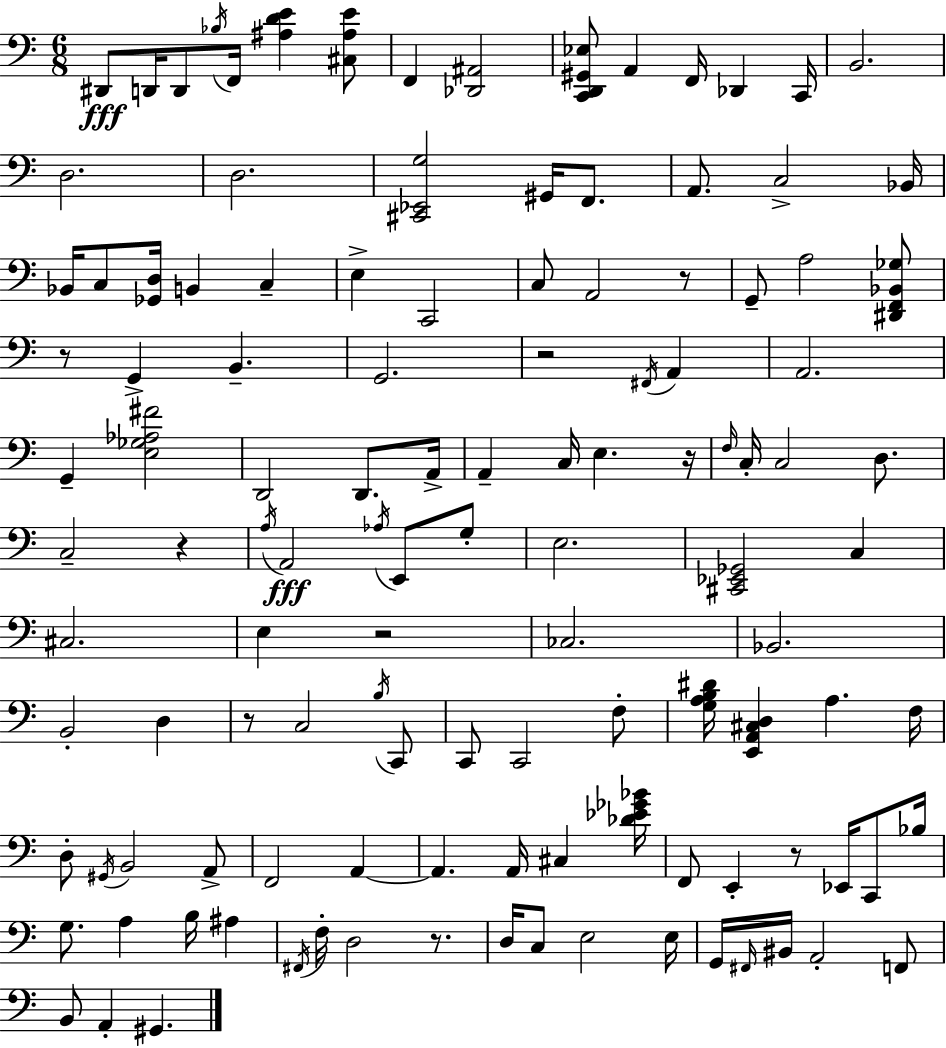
D#2/e D2/s D2/e {Bb3/s} F2/s [A#3,D4,E4]/q [C#3,A#3,E4]/e F2/q [Db2,A#2]/h [C2,D2,G#2,Eb3]/e A2/q F2/s Db2/q C2/s B2/h. D3/h. D3/h. [C#2,Eb2,G3]/h G#2/s F2/e. A2/e. C3/h Bb2/s Bb2/s C3/e [Gb2,D3]/s B2/q C3/q E3/q C2/h C3/e A2/h R/e G2/e A3/h [D#2,F2,Bb2,Gb3]/e R/e G2/q B2/q. G2/h. R/h {F#2/s} A2/q A2/h. G2/q [E3,Gb3,Ab3,F#4]/h D2/h D2/e. A2/s A2/q C3/s E3/q. R/s {F3/s} C3/s C3/h D3/e. C3/h R/q {A3/s} A2/h {Ab3/s} E2/e G3/e E3/h. [C#2,Eb2,Gb2]/h C3/q C#3/h. E3/q R/h Cb3/h. Bb2/h. B2/h D3/q R/e C3/h {B3/s} C2/e C2/e C2/h F3/e [G3,A3,B3,D#4]/s [E2,A2,C#3,D3]/q A3/q. F3/s D3/e {G#2/s} B2/h A2/e F2/h A2/q A2/q. A2/s C#3/q [Db4,Eb4,Gb4,Bb4]/s F2/e E2/q R/e Eb2/s C2/e Bb3/s G3/e. A3/q B3/s A#3/q {F#2/s} F3/s D3/h R/e. D3/s C3/e E3/h E3/s G2/s {F#2/s} B#2/s A2/h F2/e B2/e A2/q G#2/q.